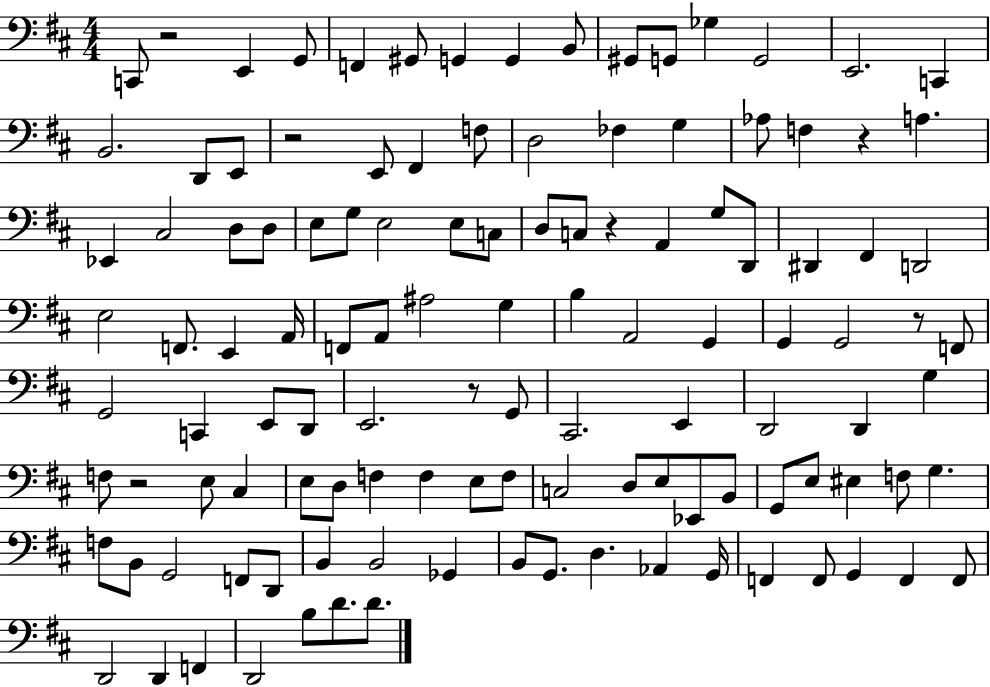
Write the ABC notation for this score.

X:1
T:
M:4/4
L:1/8
K:D clef=bass
=C,, z4 E,,2 G,, | =F,,2 ^G,, =G,,2 =G,,2 B,, | ^G,, =G,, _G,2 =G,,4 | E,,6 =C,,2 |
B,,6 D,, E,, | z4 E,, F,,2 =F, | D,4 _F,2 G,2 | _A, =F,2 z2 =A,3 |
_E,,2 C,4 D, D, | E, G, E,4 E, =C, | D, =C, z2 A,,2 G, D,, | ^D,,2 F,,2 =D,,4 |
E,4 =F,,3/2 E,,2 A,,/2 | =F,, A,, ^A,4 G,2 | B,2 A,,4 G,,2 | G,,2 G,,4 z =F,, |
G,,4 =C,,2 E,, D,, | E,,6 z G,, | C,,6 E,,2 | D,,4 D,,2 G,2 |
=F, z4 E, C,2 | E, D, =F,2 =F,2 E, =F, | =C,4 D, E, _E,, B,, | G,, E, ^E,2 =F, G,3 |
=F, B,, G,,4 =F,, D,, | B,,2 B,,4 _G,,2 | B,, G,,3/2 D,3 _A,,2 G,,/2 | =F,,2 =F,, G,,2 =F,,2 =F,, |
D,,4 D,,2 =F,,2 | D,,4 B, D3/2 D3/2 |]